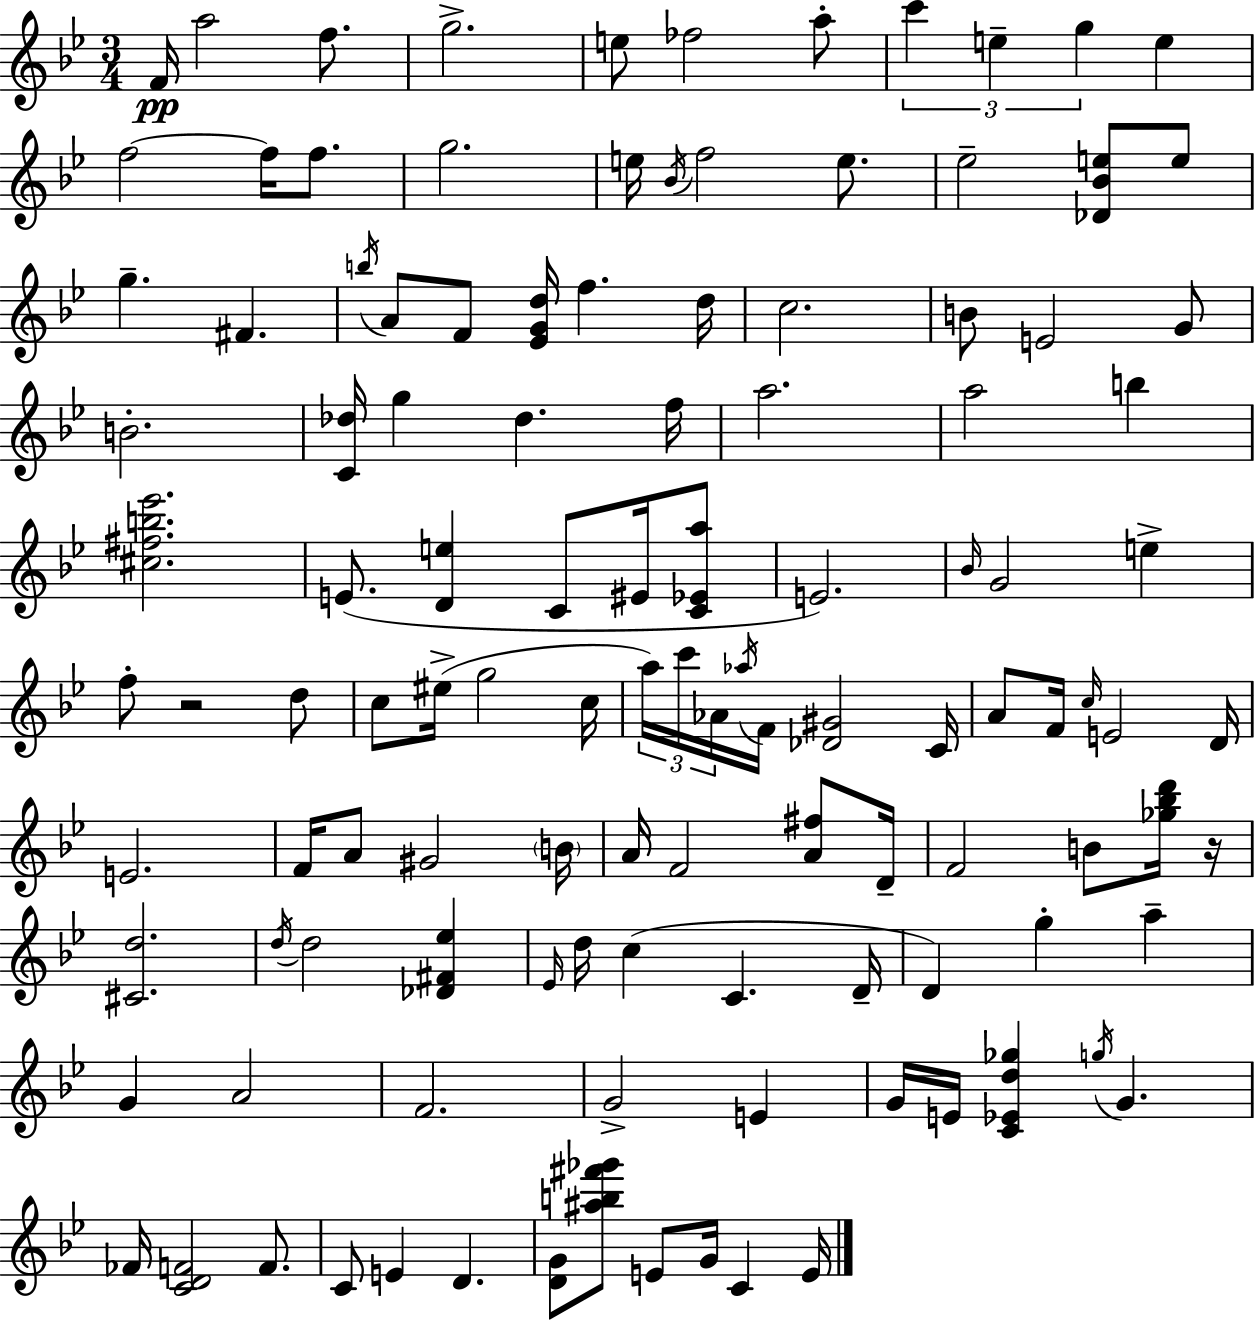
X:1
T:
M:3/4
L:1/8
K:Gm
!pp!F/2 a4 f3/2 | !accent!g6 | =e _f4 .a | (3c'2 !tenuto!=e2 g2 =e2 |
f4- f/2 f3/2 | g6 | =e/2 {/B/2} f4 =e3/2 | !tenuto!e4 [_DB=e] =e |
!tenuto!g3 ^F3 | {/=b/2} A F [EGd]/2 f3 d/2 | c6 | =B =E4 G |
.=B6 | [C_d]/2 g2 _d3 f/2 | a6 | a4 =b2 |
[^c^f=be']6 | (=E3/2 [D=e]2 C ^E/2 [C_Ea] | =E6) | {B/2} G4 !accent!=e2 |
.f z4 d | c (!accent!^e/2 g4 c/2 | (3a/2) c'/2 _A/2 {/_a/2} F/2 [_D^G]4 C/2 | A F/2 {c/2} =E4 D/2 |
=E6 | F/2 A ^G4 =B/2 | A/2 F4 [A^f] !tenuto!D/2 | F4 =B [_g_bd']/2 z/2 |
[^Cd]6 | {/d/2} d4 [_D^Fe]2 | {E/2} d/2 (c2 C3 !tenuto!D/2 | D2) .g2 !tenuto!a2 |
G2 A4 | F6 | !accent!G4 =E2 | G/2 =E/2 [C_Ed_g]2 {/=g/2} =G3 |
_F/2 [CD=F]4 =F3/2 | C =E2 D3 | [DG] [^a=b^f'_g'] =E =G/2 C2 =E/2 |]